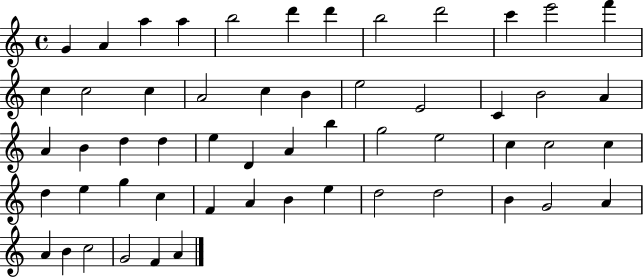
G4/q A4/q A5/q A5/q B5/h D6/q D6/q B5/h D6/h C6/q E6/h F6/q C5/q C5/h C5/q A4/h C5/q B4/q E5/h E4/h C4/q B4/h A4/q A4/q B4/q D5/q D5/q E5/q D4/q A4/q B5/q G5/h E5/h C5/q C5/h C5/q D5/q E5/q G5/q C5/q F4/q A4/q B4/q E5/q D5/h D5/h B4/q G4/h A4/q A4/q B4/q C5/h G4/h F4/q A4/q